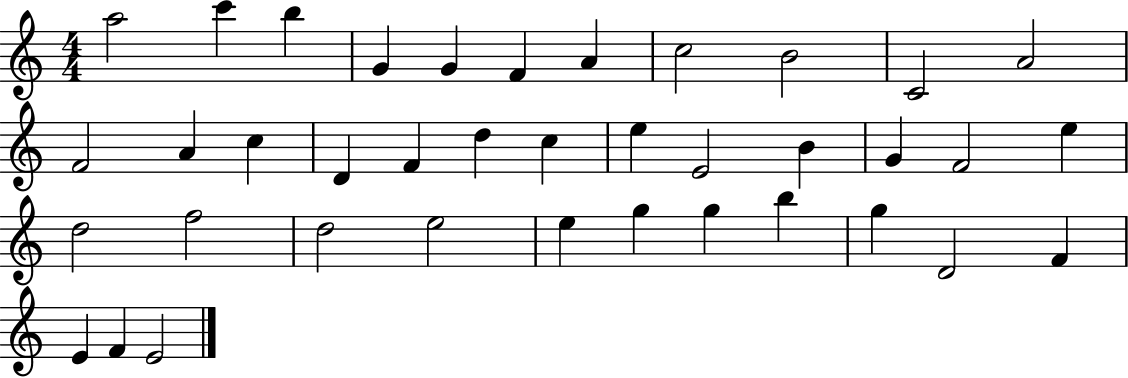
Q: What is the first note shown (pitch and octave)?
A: A5